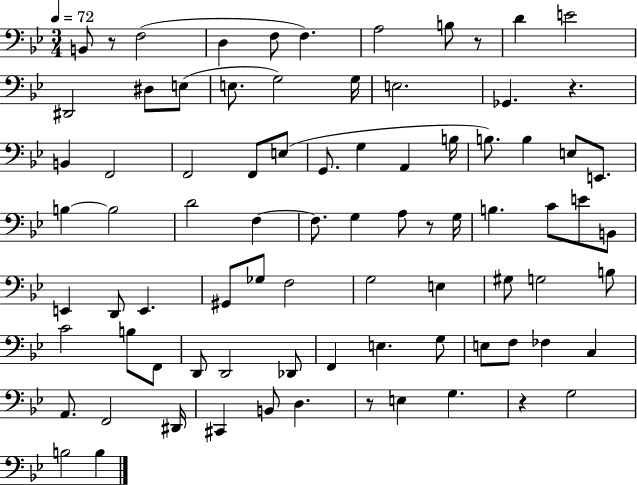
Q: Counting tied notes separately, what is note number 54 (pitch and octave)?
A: C4